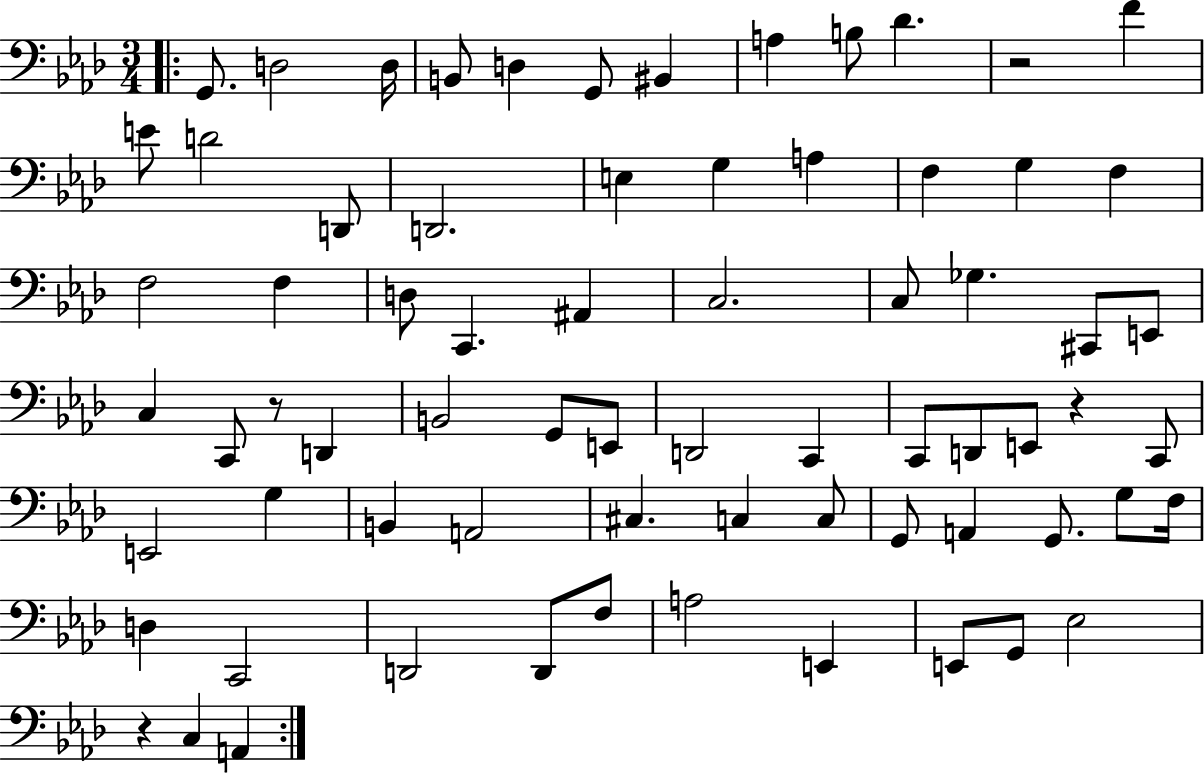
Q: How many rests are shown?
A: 4